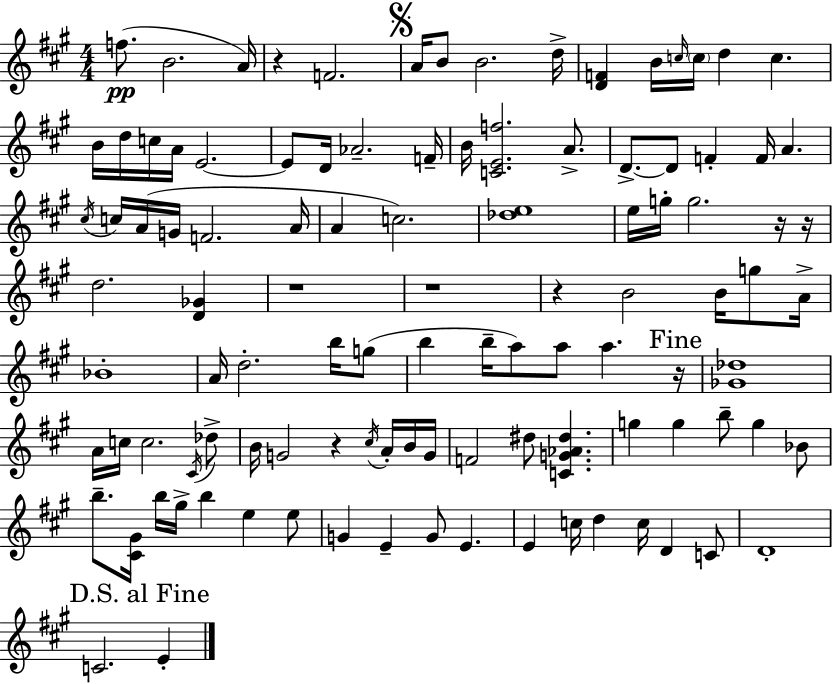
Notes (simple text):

F5/e. B4/h. A4/s R/q F4/h. A4/s B4/e B4/h. D5/s [D4,F4]/q B4/s {C5/s} C5/s D5/q C5/q. B4/s D5/s C5/s A4/s E4/h. E4/e D4/s Ab4/h. F4/s B4/s [C4,E4,F5]/h. A4/e. D4/e. D4/e F4/q F4/s A4/q. {C#5/s} C5/s A4/s G4/s F4/h. A4/s A4/q C5/h. [Db5,E5]/w E5/s G5/s G5/h. R/s R/s D5/h. [D4,Gb4]/q R/w R/w R/q B4/h B4/s G5/e A4/s Bb4/w A4/s D5/h. B5/s G5/e B5/q B5/s A5/e A5/e A5/q. R/s [Gb4,Db5]/w A4/s C5/s C5/h. {C#4/s} Db5/e B4/s G4/h R/q {C#5/s} A4/s B4/s G4/s F4/h D#5/e [C4,G4,Ab4,D#5]/q. G5/q G5/q B5/e G5/q Bb4/e B5/e. [C#4,G#4]/s B5/s G#5/s B5/q E5/q E5/e G4/q E4/q G4/e E4/q. E4/q C5/s D5/q C5/s D4/q C4/e D4/w C4/h. E4/q